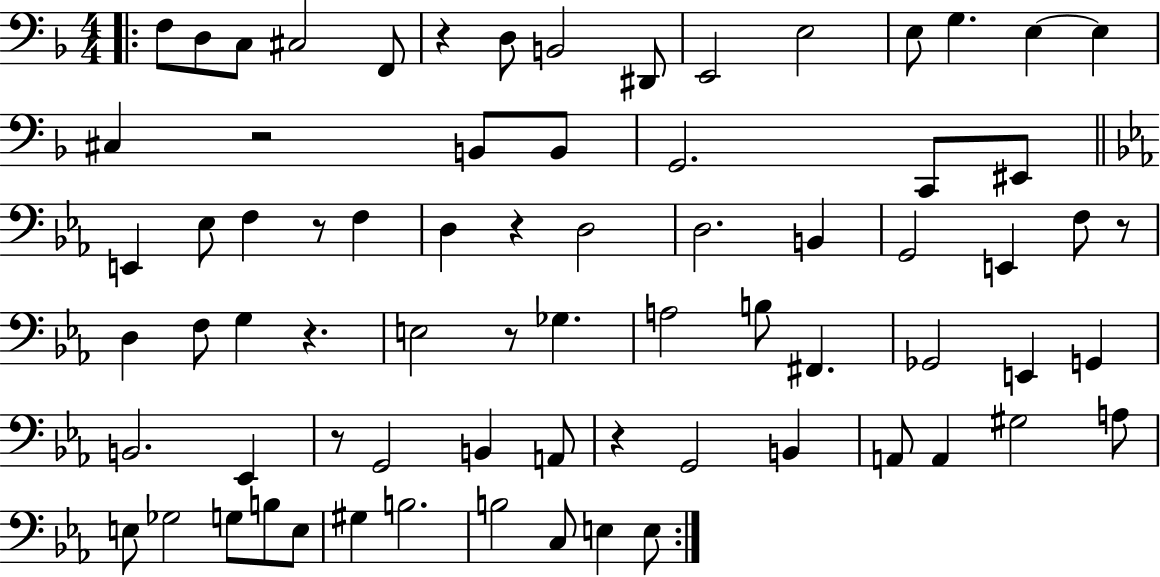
X:1
T:
M:4/4
L:1/8
K:F clef=bass
|: F, D, C, ^C,4 F,, | z2 D, =B,,4 ^D,, | E,,4 E,4 | E, G,3 E,2- E,2 |
^C,2 z4 =B,, =B,, | G,,6 C,, ^E,, ||
K:Eb clef=bass
=E,,2 _E, F,2 z F,2 | D,2 z2 D,4 | D,6 =B,,2 | G,,4 =E,,2 F, z |
D,2 F, G,2 z3 | =E,4 z _G,3 | =A,4 =B, ^F,,3 | _G,,4 =E,,2 =G,,2 |
=B,,6 E,,2 | z G,,4 =B,,2 =A,, | z2 G,,4 =B,,2 | =A,, =A,,2 ^G,4 =A, |
=E, _G,4 =G, =B, =E, | ^G,2 =B,6 | =B,4 C, =E,2 =E, :|